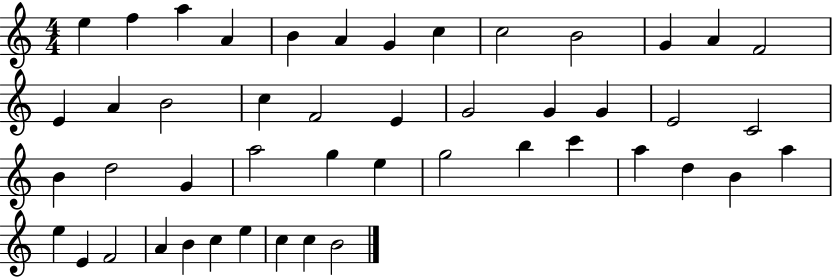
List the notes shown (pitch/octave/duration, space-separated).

E5/q F5/q A5/q A4/q B4/q A4/q G4/q C5/q C5/h B4/h G4/q A4/q F4/h E4/q A4/q B4/h C5/q F4/h E4/q G4/h G4/q G4/q E4/h C4/h B4/q D5/h G4/q A5/h G5/q E5/q G5/h B5/q C6/q A5/q D5/q B4/q A5/q E5/q E4/q F4/h A4/q B4/q C5/q E5/q C5/q C5/q B4/h